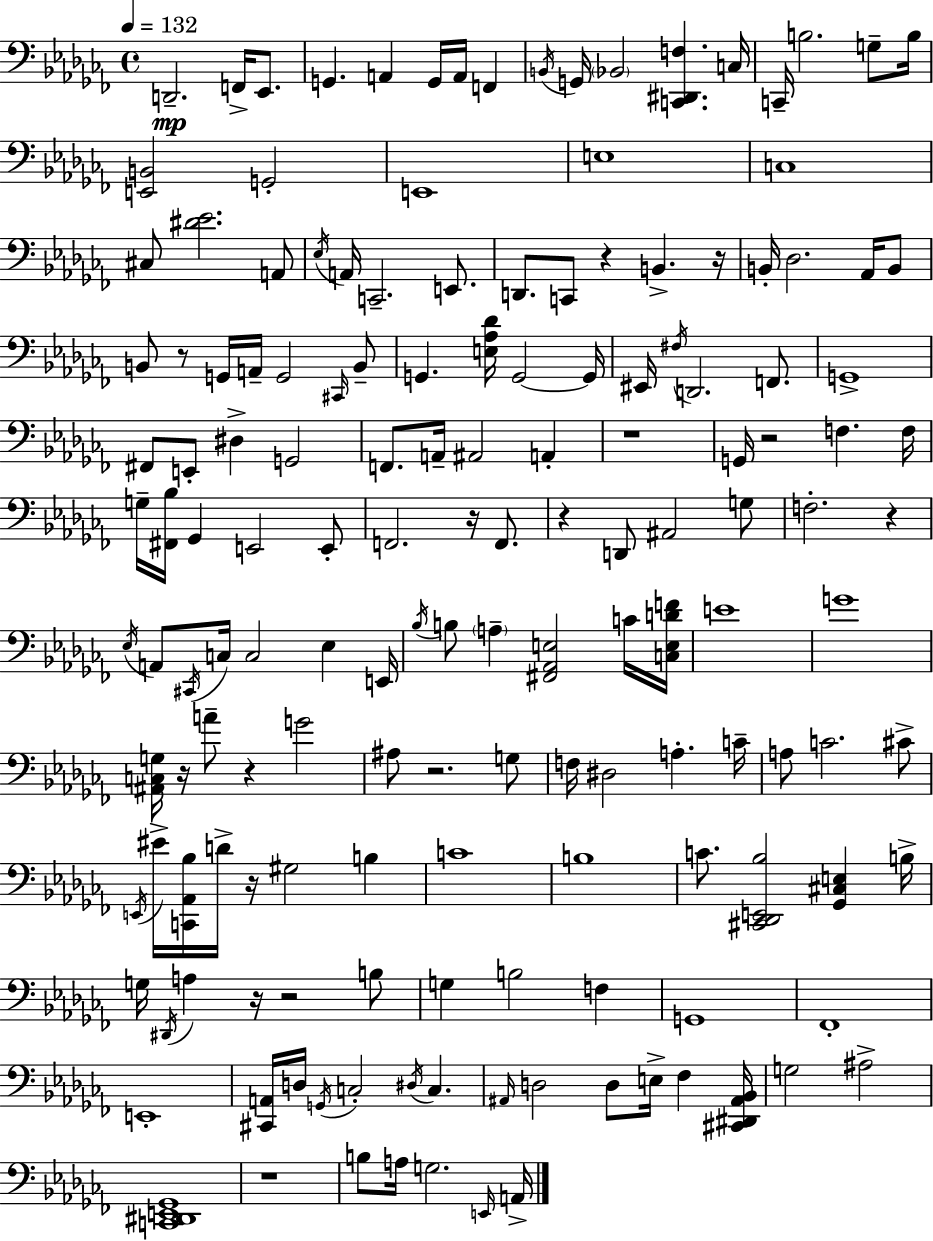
{
  \clef bass
  \time 4/4
  \defaultTimeSignature
  \key aes \minor
  \tempo 4 = 132
  d,2.--\mp f,16-> ees,8. | g,4. a,4 g,16 a,16 f,4 | \acciaccatura { b,16 } g,16 \parenthesize bes,2 <c, dis, f>4. c16 | c,16-- b2. g8-- b16 | \break <e, b,>2 g,2-. | e,1 | e1 | c1 | \break cis8 <dis' ees'>2. a,8 | \acciaccatura { ees16 } a,16 c,2.-- e,8. | d,8. c,8 r4 b,4.-> r16 | b,16-. des2. aes,16 b,8 | \break b,8 r8 g,16 a,16-- g,2 \grace { cis,16 } b,8-- | g,4. <e aes des'>16 g,2~ g,16 | eis,16 \acciaccatura { fis16 } d,2. f,8. | g,1-> | \break fis,8 e,8-. dis4-> g,2 | f,8. a,16-- ais,2 a,4-. | r1 | g,16 r2 f4. f16 | \break g16-- <fis, bes>16 ges,4 e,2 e,8-. | f,2. r16 f,8. | r4 d,8 ais,2 g8 | f2.-. r4 | \break \acciaccatura { ees16 } a,8 \acciaccatura { cis,16 } c16 c2 ees4 e,16 | \acciaccatura { bes16 } b8 \parenthesize a4-- <fis, aes, e>2 c'16 <c e d' f'>16 | e'1 | g'1 | \break <ais, c g>16 r16 a'8-- r4 g'2 | ais8 r2. g8 | f16 dis2 a4.-. c'16-- | a8 c'2. cis'8-> | \break \acciaccatura { e,16 } eis'16-> <c, aes, bes>16 d'16-> r16 gis2 b4 | c'1 | b1 | c'8. <cis, des, e, bes>2 <ges, cis e>4 b16-> | \break g16 \acciaccatura { dis,16 } a4 r16 r2 b8 | g4 b2 f4 | g,1 | fes,1-. | \break e,1-. | <cis, a,>16 d16 \acciaccatura { g,16 } c2-. \acciaccatura { dis16 } c4. | \grace { ais,16 } d2 d8 e16-> fes4 <cis, dis, ais, bes,>16 | g2 ais2-> | \break <c, dis, e, ges,>1 | r1 | b8 a16 g2. \grace { e,16 } a,16-> | \bar "|."
}